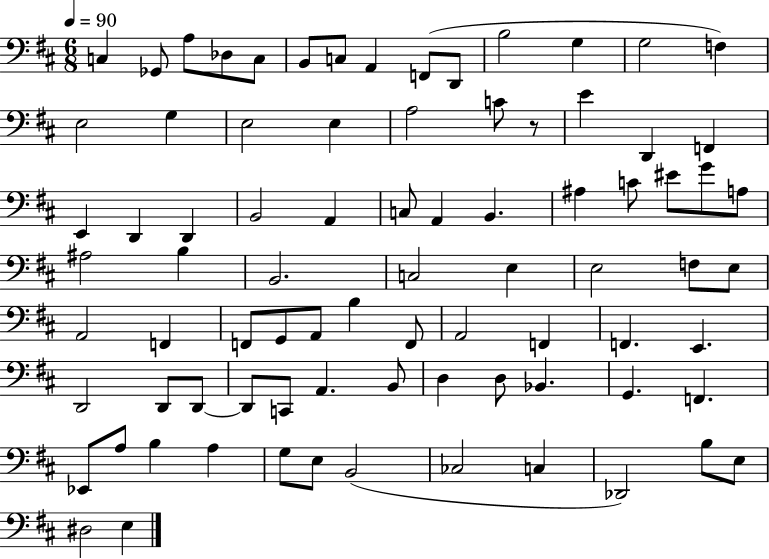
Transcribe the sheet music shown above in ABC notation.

X:1
T:
M:6/8
L:1/8
Q:1/4=90
K:D clef=bass
=C,2 _G,, A, _D, =C, | B,, =C, A,,2 (=F,, D,, | B,4 G,2 | G,4 =F,2) |
E,4 G,2 | E,4 E,2 | A,4 =C z | E2 D,,2 =F,,2 |
E,,2 D,,2 D,,2 | B,,4 A,,2 | =C, A,,2 B,,3 | ^A,2 =C ^E G =A, |
^A,4 B,2 | B,,6 | =C,4 E,2 | E,4 =F, E, |
A,,4 =F,,2 | =F,, G,, A,, B,2 =F,, | A,,4 =F,,2 | =F,,3 E,,3 |
D,,4 D,, D,,- | D,, =C,, A,,3 B,, | D,2 D, _B,,3 | G,,3 =F,,3 |
_E,, A, B,2 A,2 | G, E, (B,,4 | _C,4 =C,2 | _D,,4) B, E, |
^D,4 E,2 |]